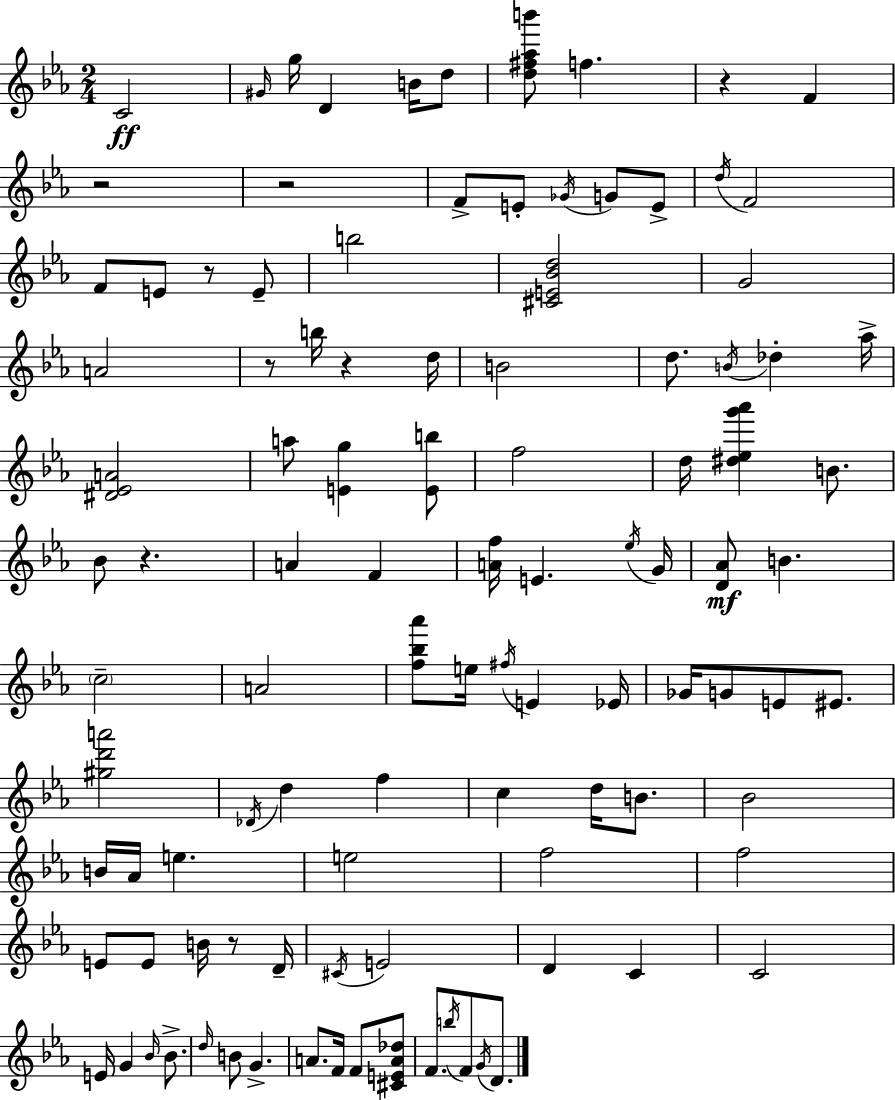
X:1
T:
M:2/4
L:1/8
K:Eb
!ff!C4 | {^G/2} =g/2 D2 =B/2 d | [d^fa=b'] =f3 | z2 F2 |
z4 | z4 | !accent!F .=E {/_G/2} =G !accent!=E | {/d/2} F4 |
F =E z !tenuto!=E | =b4 | [^C=EBd]4 | G4 |
=A4 | z =b/2 z2 d/2 | =B4 | d3/2 {/=B/2} ._d2 !accent!a/2 |
[^DE=A]4 | =a [=Eg]2 [=E=b] | f4 | d/2 [^deg'a']2 =B3/2 |
B z3 | =A2 F2 | [=Af]/2 =E3 {/_e/2} G/2 | !mf![DA] =B3 |
!tenuto!c4 | =A4 | [fba'] =e/2 {/^f/2} =E2 _E/2 | _G/2 =G =E ^E3/2 |
[^gd'=a']4 | {/_D/2} =d2 f2 | c2 d/2 =B3/2 | B4 |
=B/2 A/2 =e3 | =e4 | f4 | f4 |
=E =E =B/2 z !tenuto!D/2 | {/^C/2} =E4 | D2 C2 | C4 |
=E/2 G2 {B/2} !accent!B3/2 | {d/2} =B !accent!G3 | =A3/2 F/2 F [^C=E=A_d] | F3/2 {/=b/2} F {/G/2} D3/2 |]